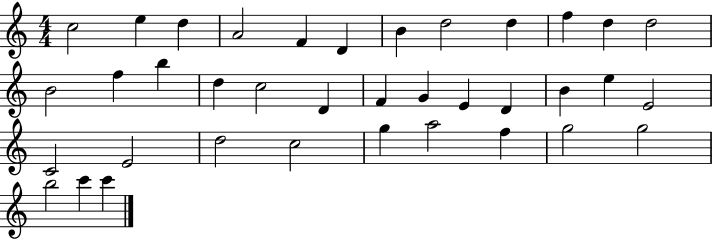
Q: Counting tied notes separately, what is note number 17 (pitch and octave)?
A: C5